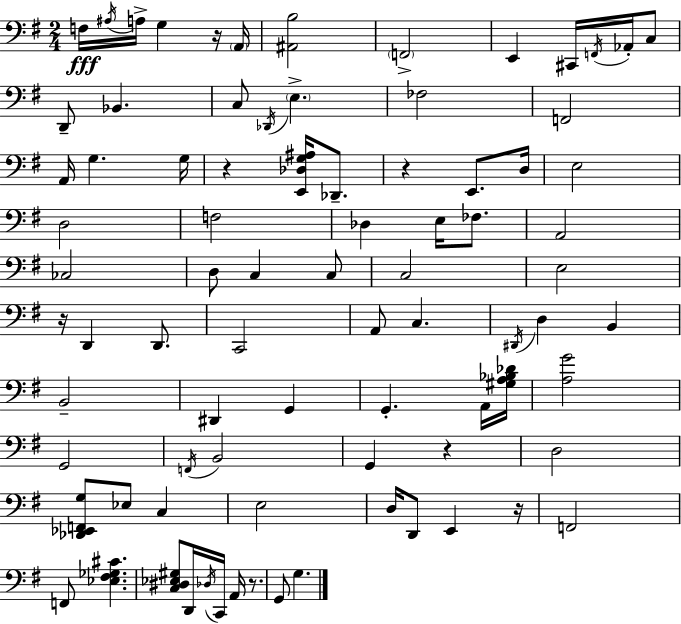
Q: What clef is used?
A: bass